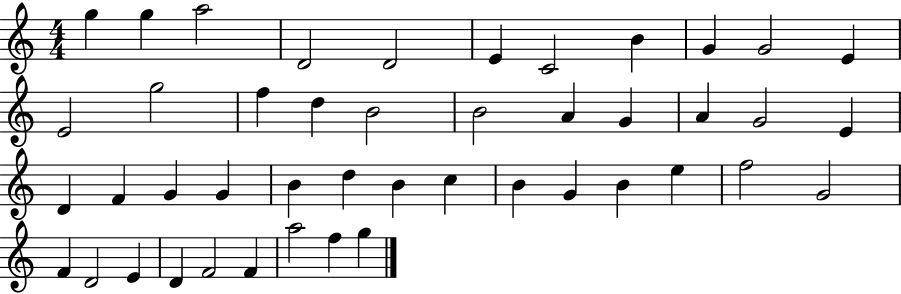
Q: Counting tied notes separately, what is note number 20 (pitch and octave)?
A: A4